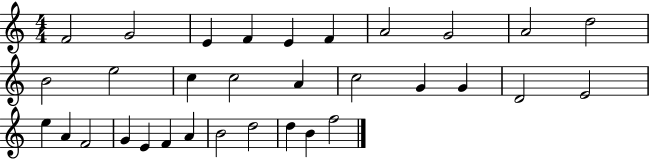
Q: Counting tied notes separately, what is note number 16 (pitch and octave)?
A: C5